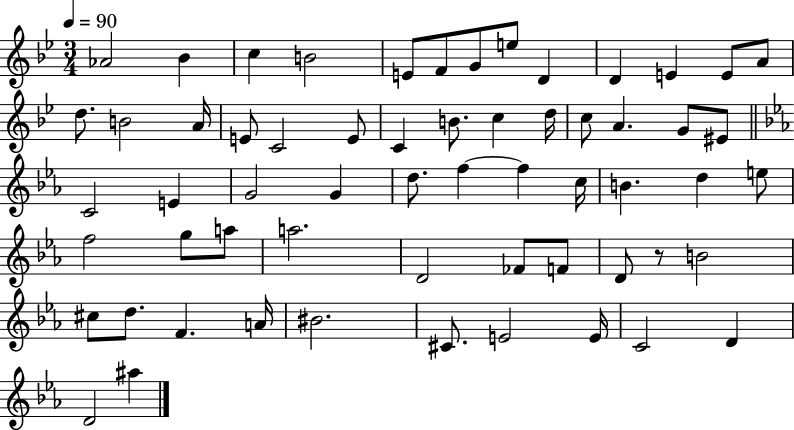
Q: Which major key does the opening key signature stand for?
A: Bb major